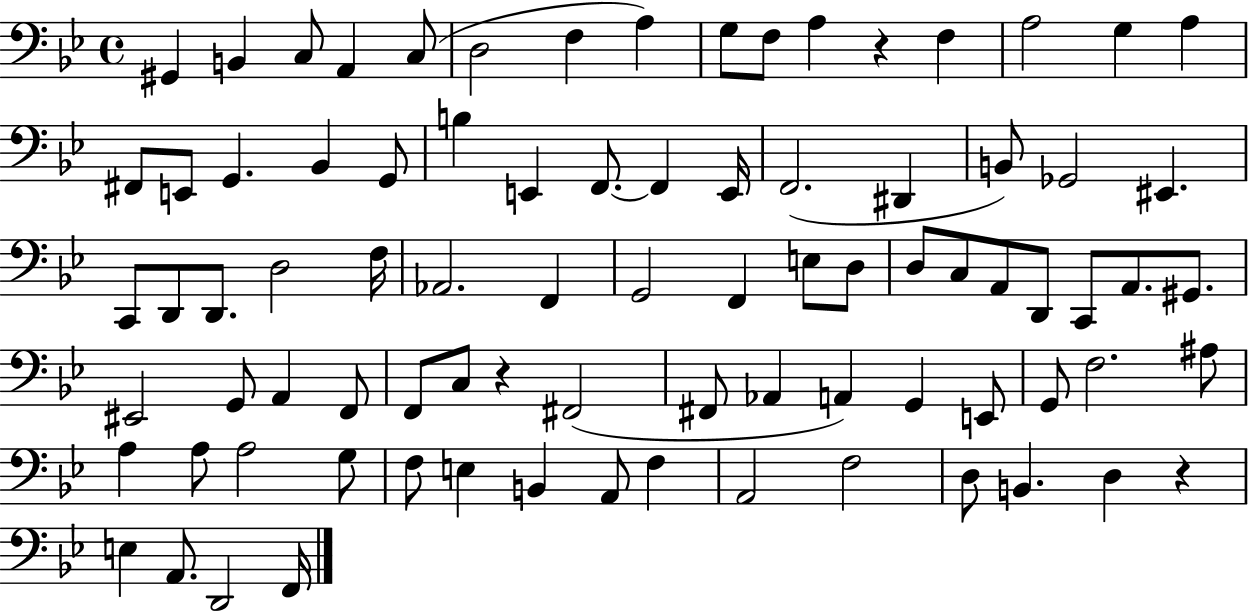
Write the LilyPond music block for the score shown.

{
  \clef bass
  \time 4/4
  \defaultTimeSignature
  \key bes \major
  gis,4 b,4 c8 a,4 c8( | d2 f4 a4) | g8 f8 a4 r4 f4 | a2 g4 a4 | \break fis,8 e,8 g,4. bes,4 g,8 | b4 e,4 f,8.~ f,4 e,16 | f,2.( dis,4 | b,8) ges,2 eis,4. | \break c,8 d,8 d,8. d2 f16 | aes,2. f,4 | g,2 f,4 e8 d8 | d8 c8 a,8 d,8 c,8 a,8. gis,8. | \break eis,2 g,8 a,4 f,8 | f,8 c8 r4 fis,2( | fis,8 aes,4 a,4) g,4 e,8 | g,8 f2. ais8 | \break a4 a8 a2 g8 | f8 e4 b,4 a,8 f4 | a,2 f2 | d8 b,4. d4 r4 | \break e4 a,8. d,2 f,16 | \bar "|."
}